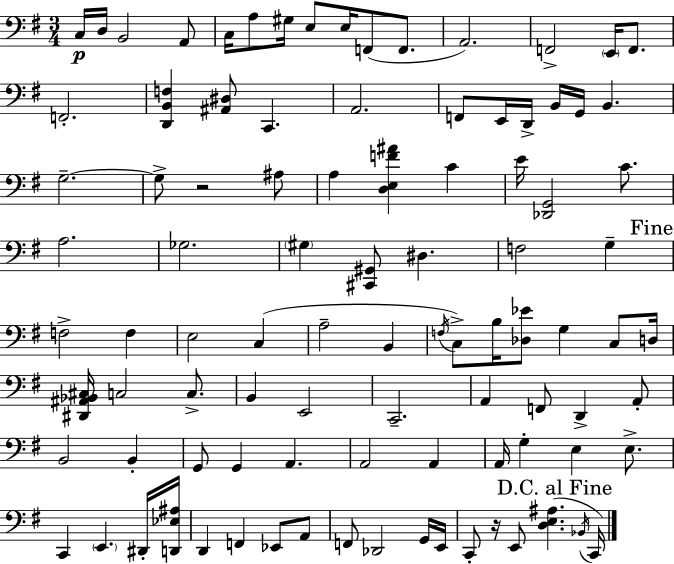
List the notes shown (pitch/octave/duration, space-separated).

C3/s D3/s B2/h A2/e C3/s A3/e G#3/s E3/e E3/s F2/e F2/e. A2/h. F2/h E2/s F2/e. F2/h. [D2,B2,F3]/q [A#2,D#3]/e C2/q. A2/h. F2/e E2/s D2/s B2/s G2/s B2/q. G3/h. G3/e R/h A#3/e A3/q [D3,E3,F4,A#4]/q C4/q E4/s [Db2,G2]/h C4/e. A3/h. Gb3/h. G#3/q [C#2,G#2]/e D#3/q. F3/h G3/q F3/h F3/q E3/h C3/q A3/h B2/q {F3/s} C3/e B3/s [Db3,Eb4]/e G3/q C3/e D3/s [D#2,A#2,Bb2,C#3]/s C3/h C3/e. B2/q E2/h C2/h. A2/q F2/e D2/q A2/e B2/h B2/q G2/e G2/q A2/q. A2/h A2/q A2/s G3/q E3/q E3/e. C2/q E2/q. D#2/s [D2,Eb3,A#3]/s D2/q F2/q Eb2/e A2/e F2/e Db2/h G2/s E2/s C2/e R/s E2/e [D3,E3,A#3]/q. {Bb2/s} C2/s